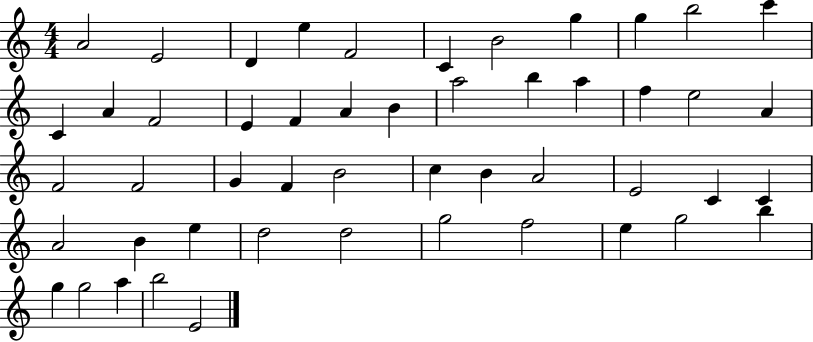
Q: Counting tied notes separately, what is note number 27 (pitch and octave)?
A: G4